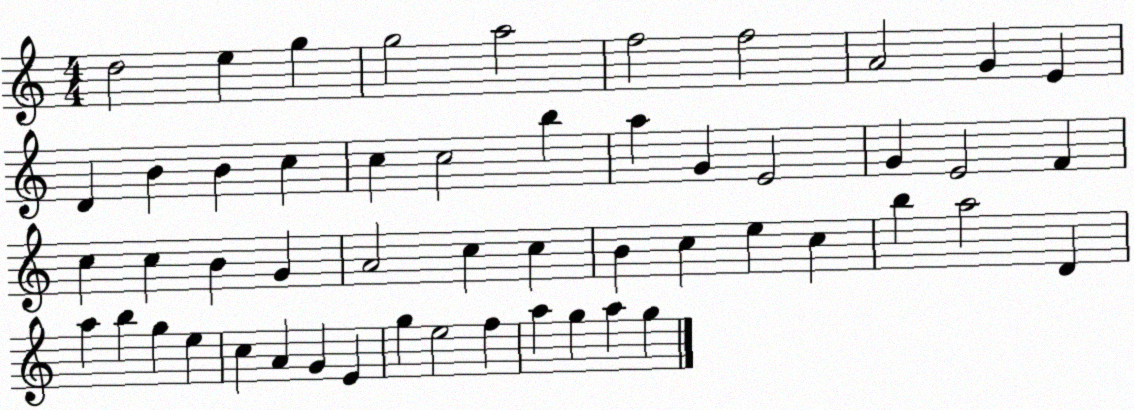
X:1
T:
M:4/4
L:1/8
K:C
d4 e2 g2 | g4 a4 | f4 f4 | A4 G2 E2 |
D2 B2 B2 c2 | c2 c4 b2 | a2 G2 E4 | G2 E4 F2 |
c2 c2 B2 G2 | A4 c2 c2 | B2 c2 e2 c2 | b2 a4 D2 |
a2 b2 g2 e2 | c2 A2 G2 E2 | g2 e4 f2 | a2 g2 a2 g2 |]